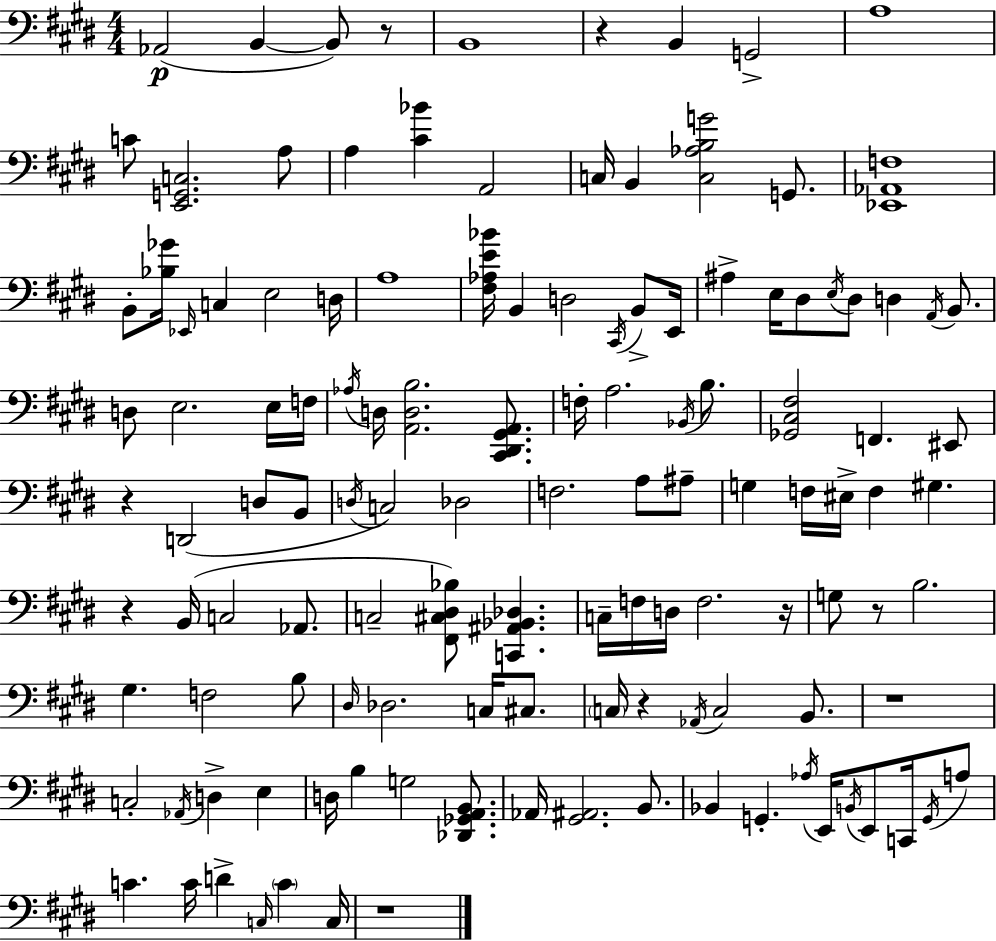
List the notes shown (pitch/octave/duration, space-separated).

Ab2/h B2/q B2/e R/e B2/w R/q B2/q G2/h A3/w C4/e [E2,G2,C3]/h. A3/e A3/q [C#4,Bb4]/q A2/h C3/s B2/q [C3,Ab3,B3,G4]/h G2/e. [Eb2,Ab2,F3]/w B2/e [Bb3,Gb4]/s {Eb2/s} C3/q E3/h D3/s A3/w [F#3,Ab3,E4,Bb4]/s B2/q D3/h {C#2/s} B2/e E2/s A#3/q E3/s D#3/e {E3/s} D#3/e D3/q {A2/s} B2/e. D3/e E3/h. E3/s F3/s {Ab3/s} D3/s [A2,D3,B3]/h. [C#2,D#2,G#2,A2]/e. F3/s A3/h. {Bb2/s} B3/e. [Gb2,C#3,F#3]/h F2/q. E#2/e R/q D2/h D3/e B2/e {D3/s} C3/h Db3/h F3/h. A3/e A#3/e G3/q F3/s E#3/s F3/q G#3/q. R/q B2/s C3/h Ab2/e. C3/h [F#2,C#3,D#3,Bb3]/e [C2,A#2,Bb2,Db3]/q. C3/s F3/s D3/s F3/h. R/s G3/e R/e B3/h. G#3/q. F3/h B3/e {D#3/s} Db3/h. C3/s C#3/e. C3/s R/q {Ab2/s} C3/h B2/e. R/w C3/h {Ab2/s} D3/q E3/q D3/s B3/q G3/h [Db2,Gb2,A2,B2]/e. Ab2/s [G#2,A#2]/h. B2/e. Bb2/q G2/q. {Ab3/s} E2/s {B2/s} E2/e C2/s {G2/s} A3/e C4/q. C4/s D4/q {C3/s} C4/q C3/s R/w